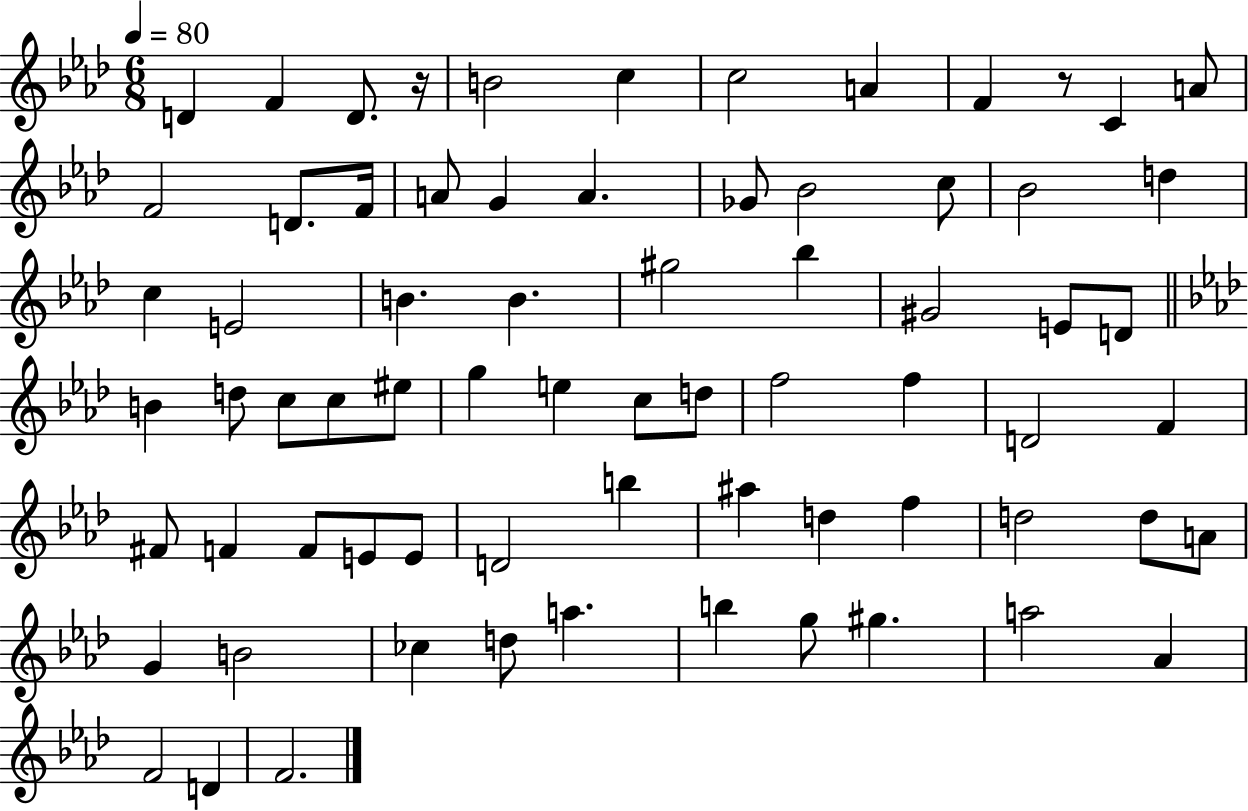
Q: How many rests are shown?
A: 2